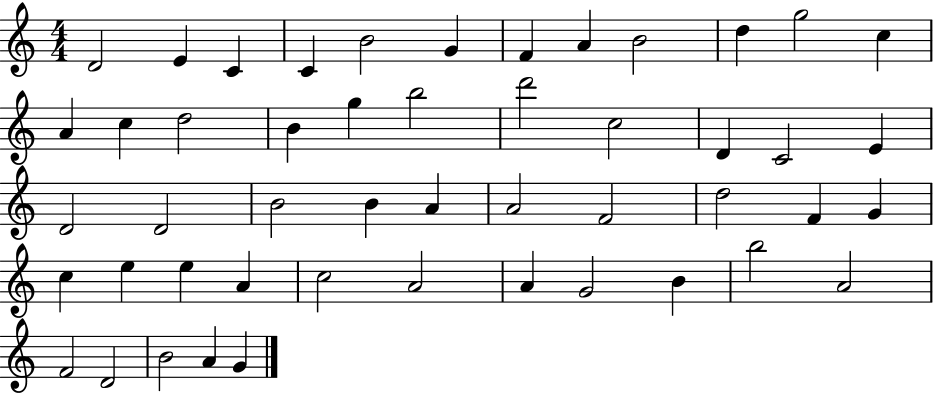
D4/h E4/q C4/q C4/q B4/h G4/q F4/q A4/q B4/h D5/q G5/h C5/q A4/q C5/q D5/h B4/q G5/q B5/h D6/h C5/h D4/q C4/h E4/q D4/h D4/h B4/h B4/q A4/q A4/h F4/h D5/h F4/q G4/q C5/q E5/q E5/q A4/q C5/h A4/h A4/q G4/h B4/q B5/h A4/h F4/h D4/h B4/h A4/q G4/q